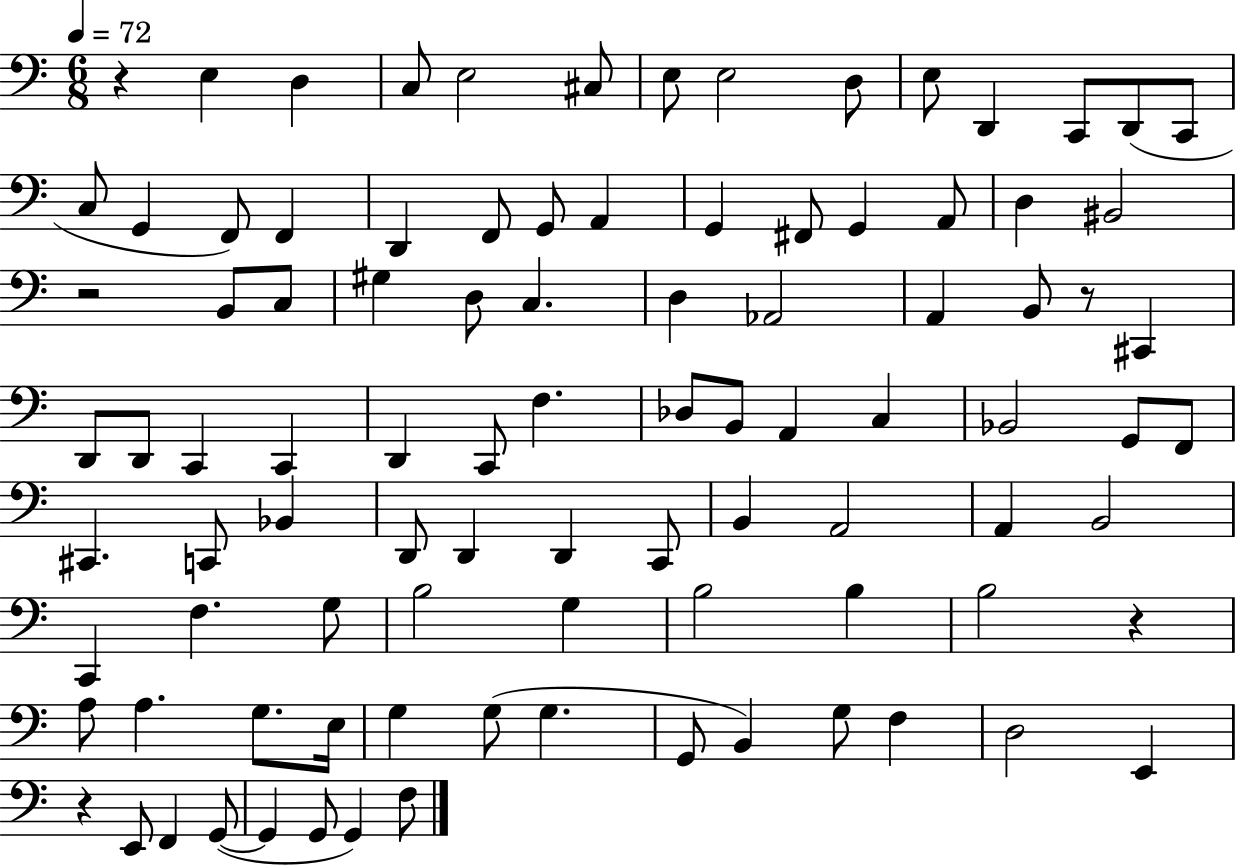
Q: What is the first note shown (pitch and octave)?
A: E3